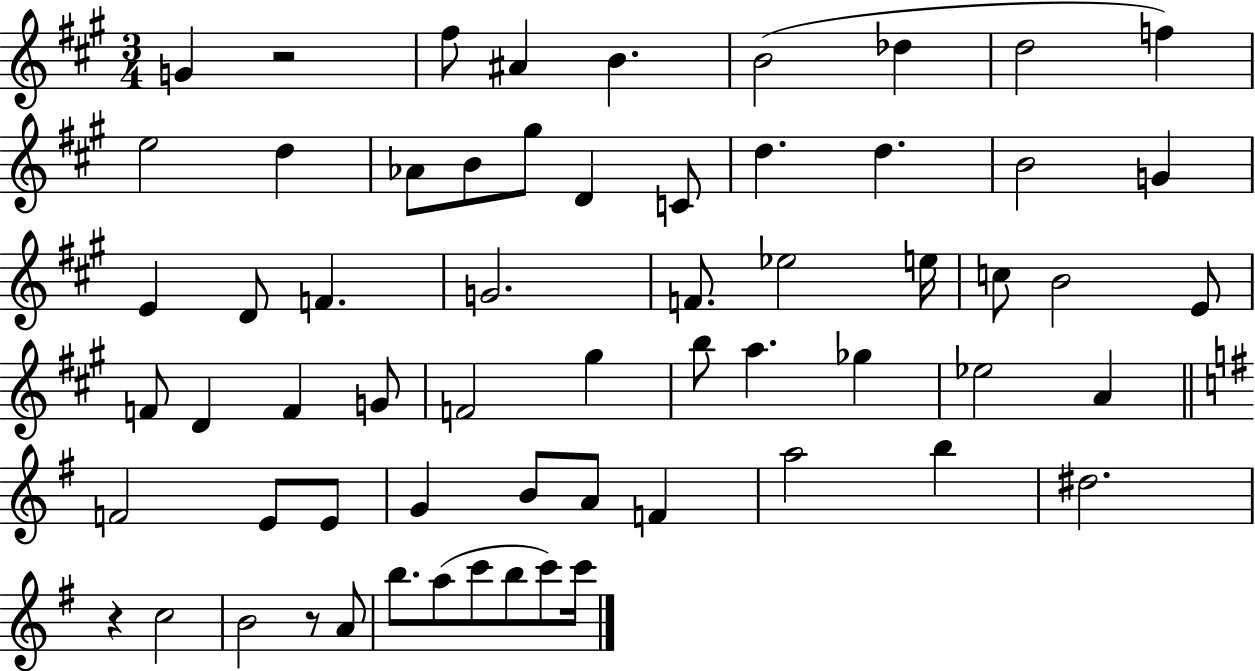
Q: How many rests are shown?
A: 3